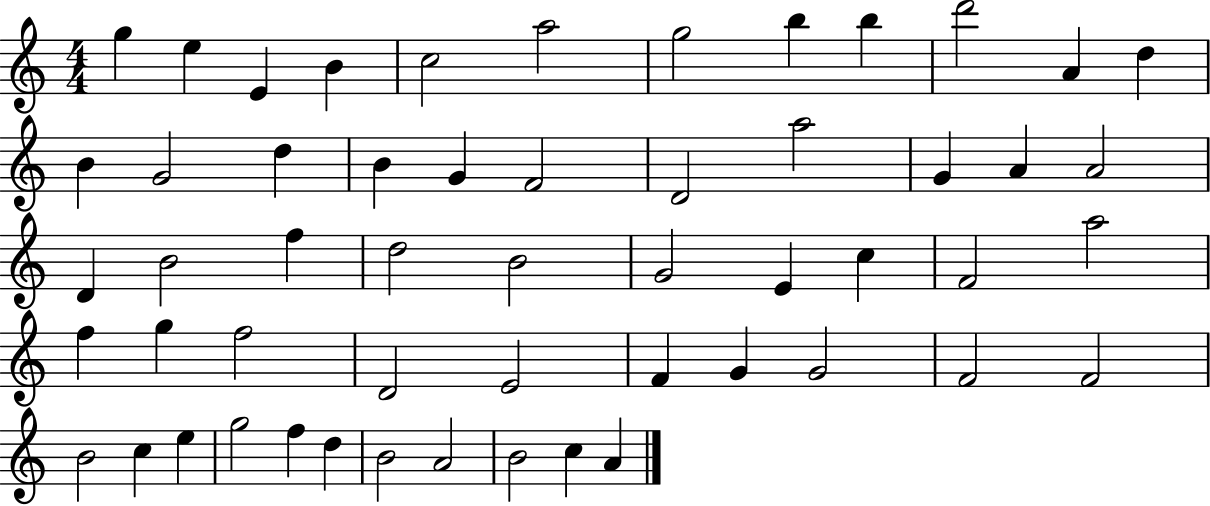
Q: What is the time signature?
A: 4/4